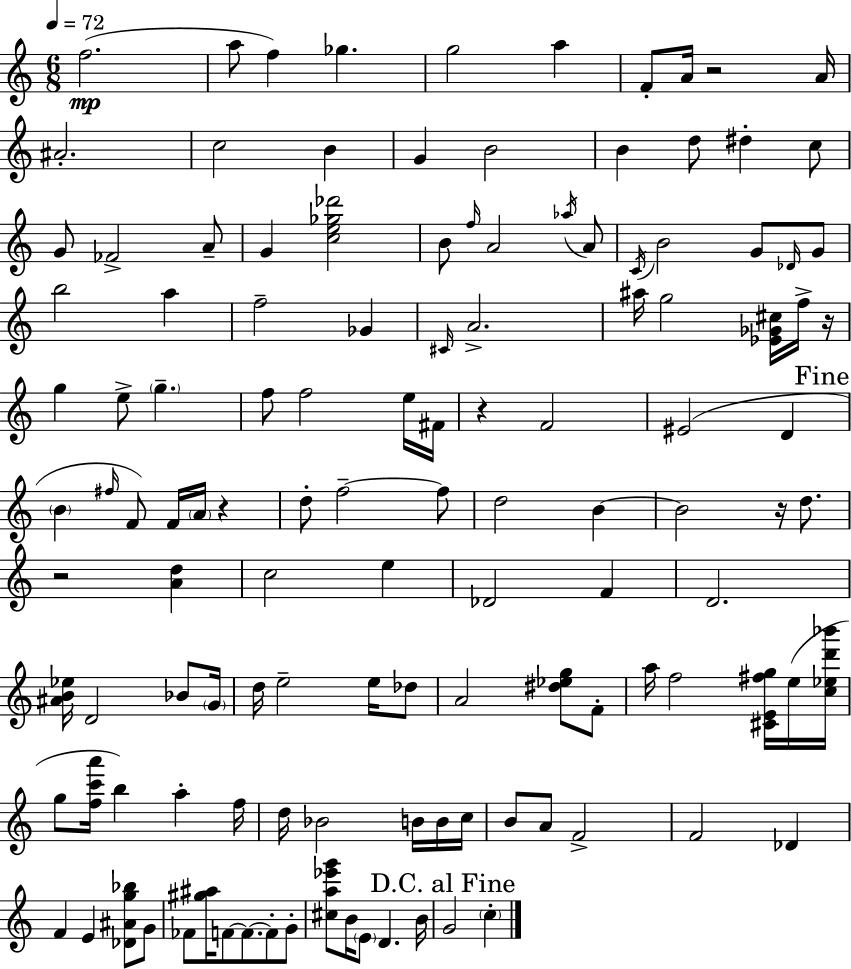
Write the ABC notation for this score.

X:1
T:
M:6/8
L:1/8
Q:1/4=72
K:C
(!mp!f6 | a f2) _g3 | g4 a2 | .F A/2 z4 A/2 |
.^A6 | c4 B2 | G2 B4 | B2 d .^d2 c |
G !accent!_F4 !tenuto!A | G2 [ce_g_d']4 | B {f/2} A4 {/_a/2} =A | {/C/2} B4 G {_D/2} G |
b4 a2 | !tenuto!f4 _G2 | {^C/2} !accent!A6 | ^a/2 g4 [_E_G^c]/2 !accent!f/2 z/2 |
g2 !accent!e !tenuto!g3 | f f4 e/2 ^F/2 | z2 F4 | (^E4 D2 "^Fine"|
B2 {^f/2} =F) =F/2 A/2 z2 | .d !tenuto!f4- f | d4 B2- | B4 z/2 d3/2 |
z4 [Ad]2 | c4 e2 | _D4 F2 | D6 |
[^AB_e]/2 D4 _B G/2 | d/2 !tenuto!e4 e/2 _d | A4 [^d_eg] .F | a/2 f4 [^CE^fg]/2 (e/2 [=c_ed'_b']/2 |
g [fc'a']/2 b2) .a2 f/2 | d/2 _B4 =B/2 =B/2 c/2 | B A !accent!F4 | F4 _D2 |
F2 E2 [_D^Ag_b] G | _F [^g^a]/2 =F- =F3/2- .=F .=G | [^ca_e'g'] B/2 =E D3 B/2 | G4 .c2 "^D.C. al Fine"|]